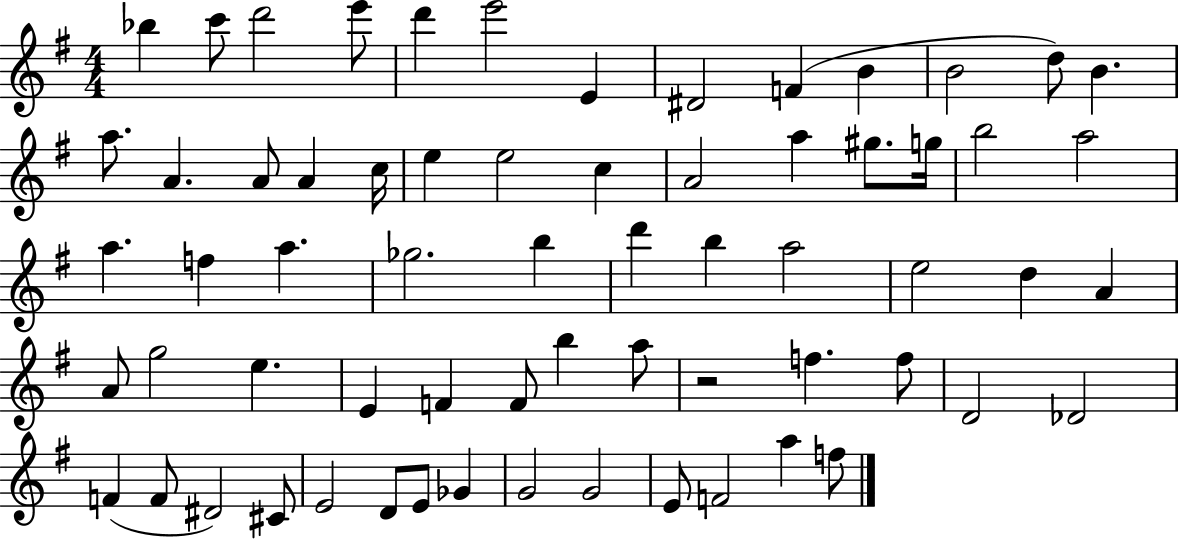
X:1
T:
M:4/4
L:1/8
K:G
_b2 c' d'4 e' | d'2 e'4 E2 | ^D4 (=F2 B2 | B4 d) B3 |
a3/2 A3 A A2 c/2 | e2 e4 c2 | A4 a2 ^g3/2 =g/2 | b4 a4 |
a3 =f2 a3 | _g6 b2 | d'2 b2 a4 | e4 d2 A2 |
A g4 e3 | E2 =F2 =F b2 a | z4 =f3 =f | D4 _D4 |
(=F2 =F ^D4) ^C | E4 D E _G2 | G4 G4 | E =F4 a2 =f |]